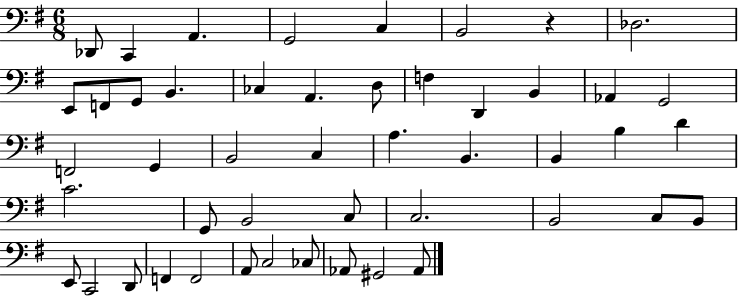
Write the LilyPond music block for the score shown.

{
  \clef bass
  \numericTimeSignature
  \time 6/8
  \key g \major
  des,8 c,4 a,4. | g,2 c4 | b,2 r4 | des2. | \break e,8 f,8 g,8 b,4. | ces4 a,4. d8 | f4 d,4 b,4 | aes,4 g,2 | \break f,2 g,4 | b,2 c4 | a4. b,4. | b,4 b4 d'4 | \break c'2. | g,8 b,2 c8 | c2. | b,2 c8 b,8 | \break e,8 c,2 d,8 | f,4 f,2 | a,8 c2 ces8 | aes,8 gis,2 aes,8 | \break \bar "|."
}